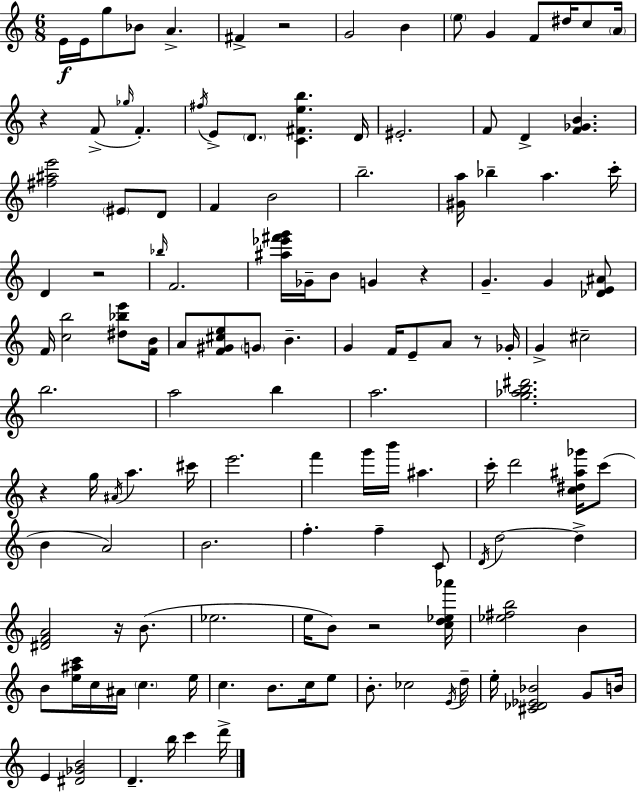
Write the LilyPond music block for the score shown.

{
  \clef treble
  \numericTimeSignature
  \time 6/8
  \key c \major
  e'16\f e'16 g''8 bes'8 a'4.-> | fis'4-> r2 | g'2 b'4 | \parenthesize e''8 g'4 f'8 dis''16 c''8 \parenthesize a'16 | \break r4 f'8->( \grace { ges''16 } f'4.-.) | \acciaccatura { fis''16 } e'8-> \parenthesize d'8. <c' fis' e'' b''>4. d'16 | eis'2.-. | f'8 d'4-> <f' ges' b'>4. | \break <fis'' ais'' e'''>2 \parenthesize eis'8 d'8 | f'4 b'2 | b''2.-- | <gis' a''>16 bes''4-- a''4. c'''16-. | \break d'4 r2 | \grace { bes''16 } f'2. | <ais'' ees''' fis''' g'''>16 ges'16-- b'8 g'4 r4 | g'4.-- g'4 <des' e' ais'>8 | \break f'16 <c'' b''>2 <dis'' bes'' e'''>8 <f' b'>16 | a'8 <f' gis' cis'' e''>8 \parenthesize g'8 b'4.-- | g'4 f'16 e'8-- a'8 r8 ges'16-. | g'4-> cis''2-- | \break b''2. | a''2 b''4 | a''2. | <g'' aes'' b'' dis'''>2. | \break r4 g''16 \acciaccatura { ais'16 } a''4. cis'''16 | e'''2. | f'''4 g'''16 b'''16 ais''4. | c'''16-. d'''2 <c'' dis'' ais'' ges'''>16 c'''8( | \break b'4 a'2) | b'2. | f''4.-. f''4-- c'8 | \acciaccatura { d'16 } d''2~ d''4-> | \break <dis' f' a'>2 r16 b'8.( | ees''2. | e''16 b'8) r2 <c'' d'' ees'' aes'''>16 | <ees'' fis'' b''>2 b'4 | \break b'8 <e'' ais'' c'''>16 c''16 ais'16 \parenthesize c''4. e''16 | c''4. b'8. c''16 e''8 | b'8.-. ces''2 \acciaccatura { e'16 } d''16-- | e''16-. <cis' des' ees' bes'>2 g'8 b'16 | \break e'4 <dis' ges' b'>2 | d'4.-- b''16 c'''4 d'''16-> | \bar "|."
}